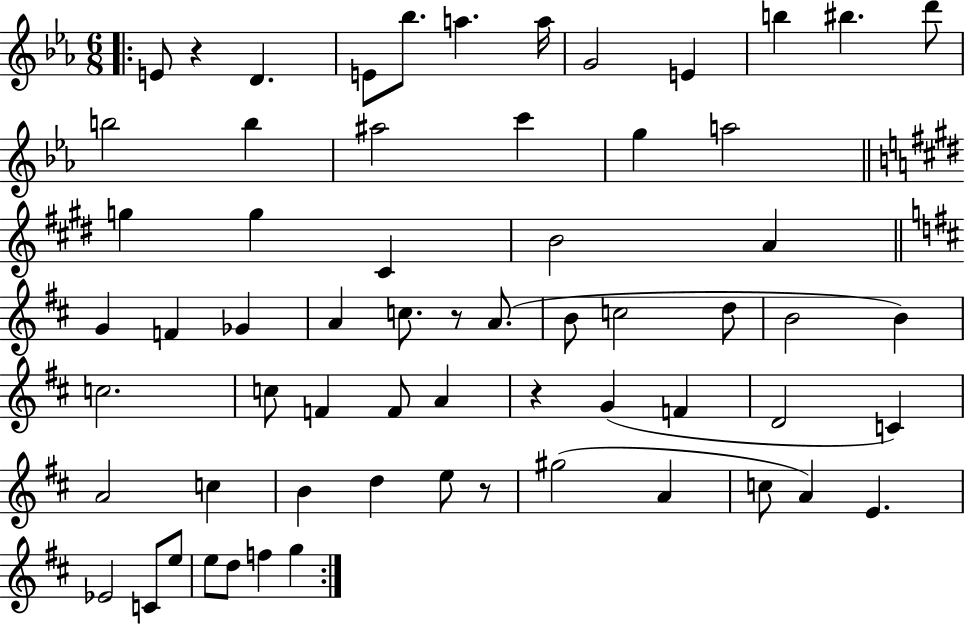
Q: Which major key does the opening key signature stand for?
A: Eb major